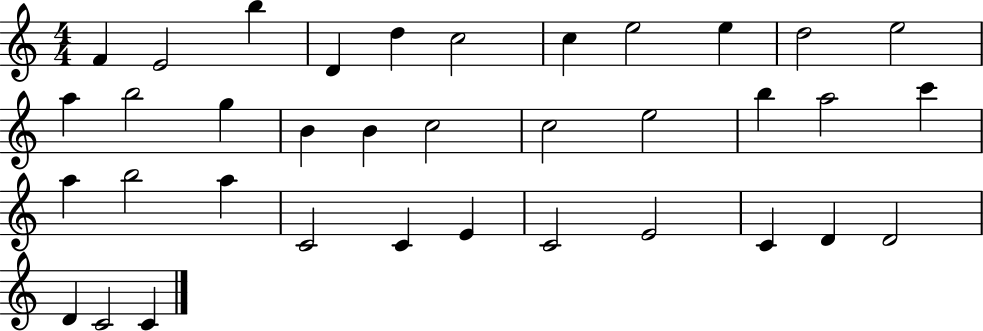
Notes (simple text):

F4/q E4/h B5/q D4/q D5/q C5/h C5/q E5/h E5/q D5/h E5/h A5/q B5/h G5/q B4/q B4/q C5/h C5/h E5/h B5/q A5/h C6/q A5/q B5/h A5/q C4/h C4/q E4/q C4/h E4/h C4/q D4/q D4/h D4/q C4/h C4/q